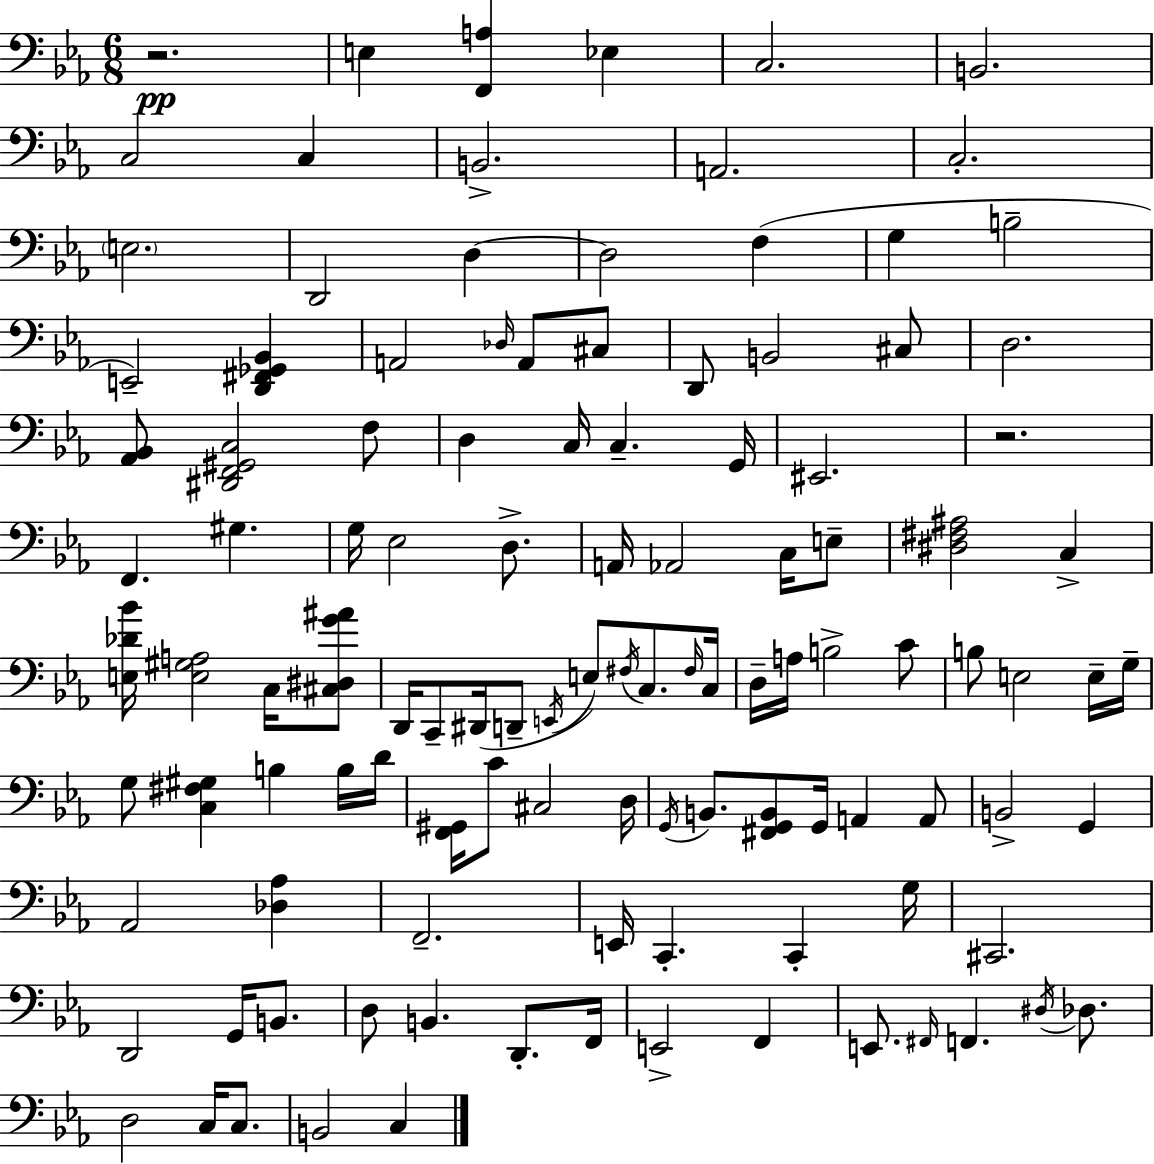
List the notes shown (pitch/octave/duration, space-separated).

R/h. E3/q [F2,A3]/q Eb3/q C3/h. B2/h. C3/h C3/q B2/h. A2/h. C3/h. E3/h. D2/h D3/q D3/h F3/q G3/q B3/h E2/h [D2,F#2,Gb2,Bb2]/q A2/h {Db3/s} A2/e C#3/e D2/e B2/h C#3/e D3/h. [Ab2,Bb2]/e [D#2,F2,G#2,C3]/h F3/e D3/q C3/s C3/q. G2/s E#2/h. R/h. F2/q. G#3/q. G3/s Eb3/h D3/e. A2/s Ab2/h C3/s E3/e [D#3,F#3,A#3]/h C3/q [E3,Db4,Bb4]/s [E3,G#3,A3]/h C3/s [C#3,D#3,G4,A#4]/e D2/s C2/e D#2/s D2/e {E2/s} E3/e {F#3/s} C3/e. {F#3/s} C3/s D3/s A3/s B3/h C4/e B3/e E3/h E3/s G3/s G3/e [C3,F#3,G#3]/q B3/q B3/s D4/s [F2,G#2]/s C4/e C#3/h D3/s {G2/s} B2/e. [F#2,G2,B2]/e G2/s A2/q A2/e B2/h G2/q Ab2/h [Db3,Ab3]/q F2/h. E2/s C2/q. C2/q G3/s C#2/h. D2/h G2/s B2/e. D3/e B2/q. D2/e. F2/s E2/h F2/q E2/e. {F#2/s} F2/q. {D#3/s} Db3/e. D3/h C3/s C3/e. B2/h C3/q